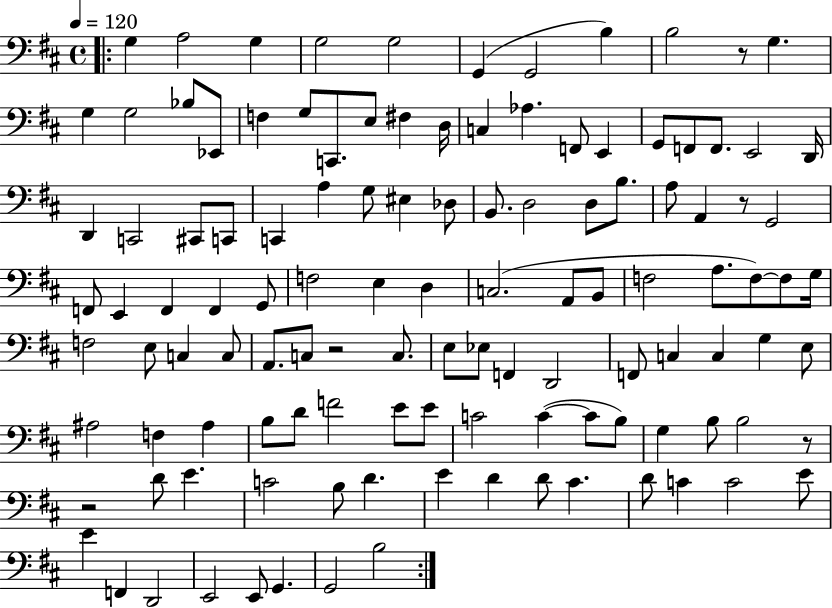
{
  \clef bass
  \time 4/4
  \defaultTimeSignature
  \key d \major
  \tempo 4 = 120
  \repeat volta 2 { \bar ".|:" g4 a2 g4 | g2 g2 | g,4( g,2 b4) | b2 r8 g4. | \break g4 g2 bes8 ees,8 | f4 g8 c,8. e8 fis4 d16 | c4 aes4. f,8 e,4 | g,8 f,8 f,8. e,2 d,16 | \break d,4 c,2 cis,8 c,8 | c,4 a4 g8 eis4 des8 | b,8. d2 d8 b8. | a8 a,4 r8 g,2 | \break f,8 e,4 f,4 f,4 g,8 | f2 e4 d4 | c2.( a,8 b,8 | f2 a8. f8~) f8 g16 | \break f2 e8 c4 c8 | a,8. c8 r2 c8. | e8 ees8 f,4 d,2 | f,8 c4 c4 g4 e8 | \break ais2 f4 ais4 | b8 d'8 f'2 e'8 e'8 | c'2 c'4~( c'8 b8) | g4 b8 b2 r8 | \break r2 d'8 e'4. | c'2 b8 d'4. | e'4 d'4 d'8 cis'4. | d'8 c'4 c'2 e'8 | \break e'4 f,4 d,2 | e,2 e,8 g,4. | g,2 b2 | }
}